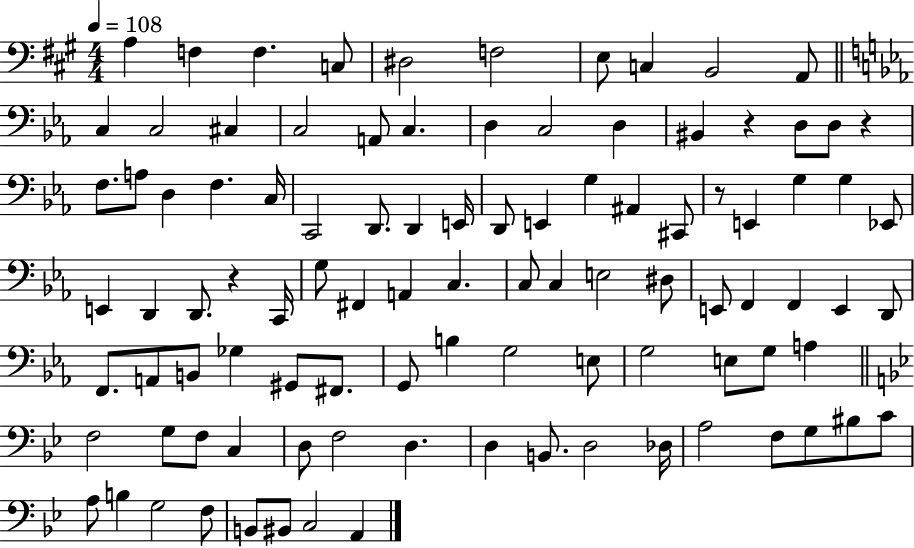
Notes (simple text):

A3/q F3/q F3/q. C3/e D#3/h F3/h E3/e C3/q B2/h A2/e C3/q C3/h C#3/q C3/h A2/e C3/q. D3/q C3/h D3/q B#2/q R/q D3/e D3/e R/q F3/e. A3/e D3/q F3/q. C3/s C2/h D2/e. D2/q E2/s D2/e E2/q G3/q A#2/q C#2/e R/e E2/q G3/q G3/q Eb2/e E2/q D2/q D2/e. R/q C2/s G3/e F#2/q A2/q C3/q. C3/e C3/q E3/h D#3/e E2/e F2/q F2/q E2/q D2/e F2/e. A2/e B2/e Gb3/q G#2/e F#2/e. G2/e B3/q G3/h E3/e G3/h E3/e G3/e A3/q F3/h G3/e F3/e C3/q D3/e F3/h D3/q. D3/q B2/e. D3/h Db3/s A3/h F3/e G3/e B#3/e C4/e A3/e B3/q G3/h F3/e B2/e B#2/e C3/h A2/q